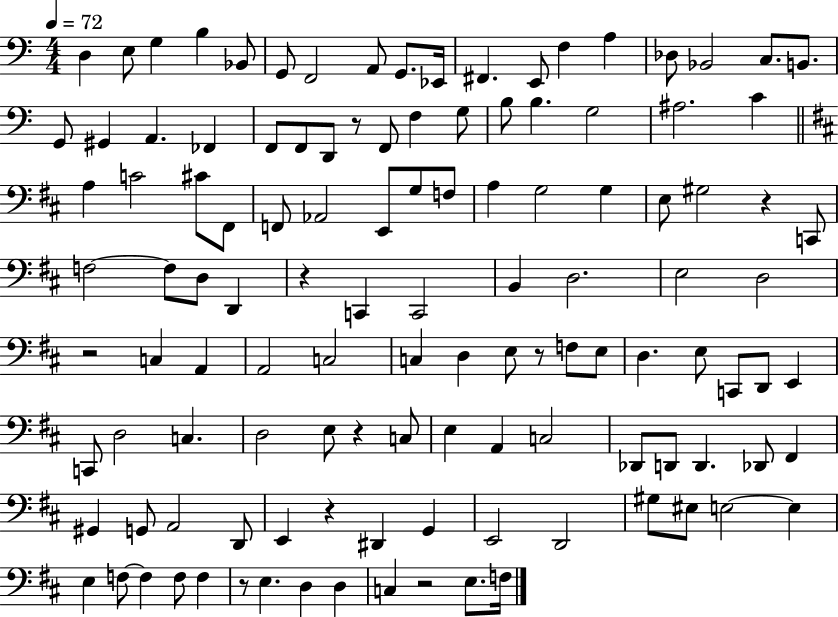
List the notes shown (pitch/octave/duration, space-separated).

D3/q E3/e G3/q B3/q Bb2/e G2/e F2/h A2/e G2/e. Eb2/s F#2/q. E2/e F3/q A3/q Db3/e Bb2/h C3/e. B2/e. G2/e G#2/q A2/q. Fb2/q F2/e F2/e D2/e R/e F2/e F3/q G3/e B3/e B3/q. G3/h A#3/h. C4/q A3/q C4/h C#4/e F#2/e F2/e Ab2/h E2/e G3/e F3/e A3/q G3/h G3/q E3/e G#3/h R/q C2/e F3/h F3/e D3/e D2/q R/q C2/q C2/h B2/q D3/h. E3/h D3/h R/h C3/q A2/q A2/h C3/h C3/q D3/q E3/e R/e F3/e E3/e D3/q. E3/e C2/e D2/e E2/q C2/e D3/h C3/q. D3/h E3/e R/q C3/e E3/q A2/q C3/h Db2/e D2/e D2/q. Db2/e F#2/q G#2/q G2/e A2/h D2/e E2/q R/q D#2/q G2/q E2/h D2/h G#3/e E#3/e E3/h E3/q E3/q F3/e F3/q F3/e F3/q R/e E3/q. D3/q D3/q C3/q R/h E3/e. F3/s